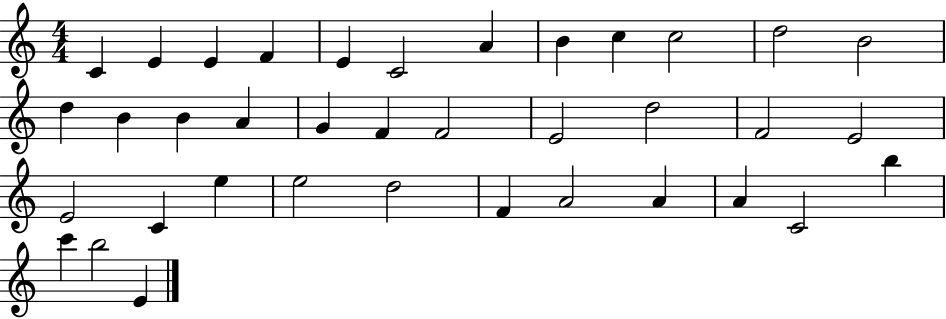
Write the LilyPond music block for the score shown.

{
  \clef treble
  \numericTimeSignature
  \time 4/4
  \key c \major
  c'4 e'4 e'4 f'4 | e'4 c'2 a'4 | b'4 c''4 c''2 | d''2 b'2 | \break d''4 b'4 b'4 a'4 | g'4 f'4 f'2 | e'2 d''2 | f'2 e'2 | \break e'2 c'4 e''4 | e''2 d''2 | f'4 a'2 a'4 | a'4 c'2 b''4 | \break c'''4 b''2 e'4 | \bar "|."
}